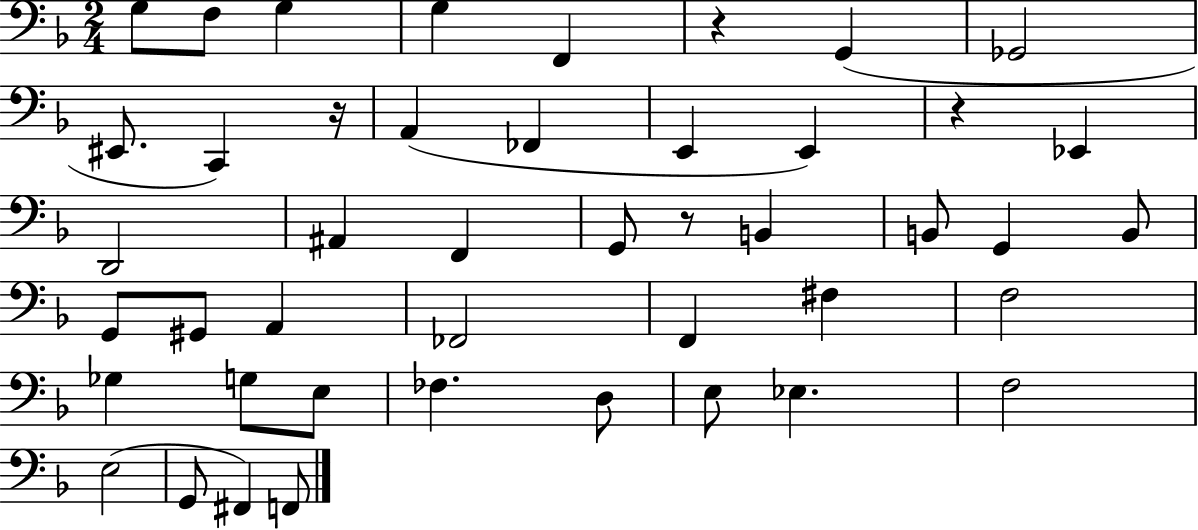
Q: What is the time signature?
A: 2/4